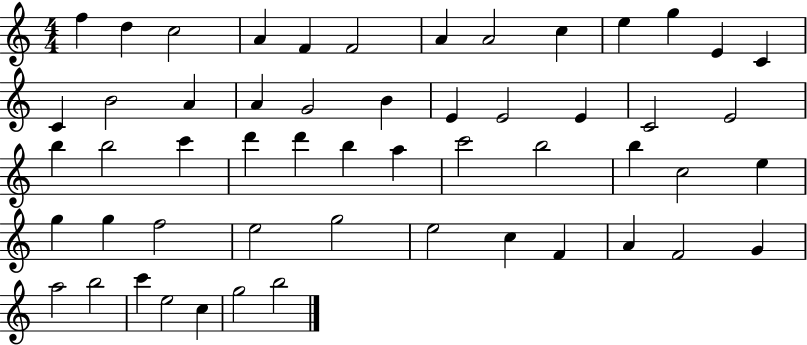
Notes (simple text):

F5/q D5/q C5/h A4/q F4/q F4/h A4/q A4/h C5/q E5/q G5/q E4/q C4/q C4/q B4/h A4/q A4/q G4/h B4/q E4/q E4/h E4/q C4/h E4/h B5/q B5/h C6/q D6/q D6/q B5/q A5/q C6/h B5/h B5/q C5/h E5/q G5/q G5/q F5/h E5/h G5/h E5/h C5/q F4/q A4/q F4/h G4/q A5/h B5/h C6/q E5/h C5/q G5/h B5/h